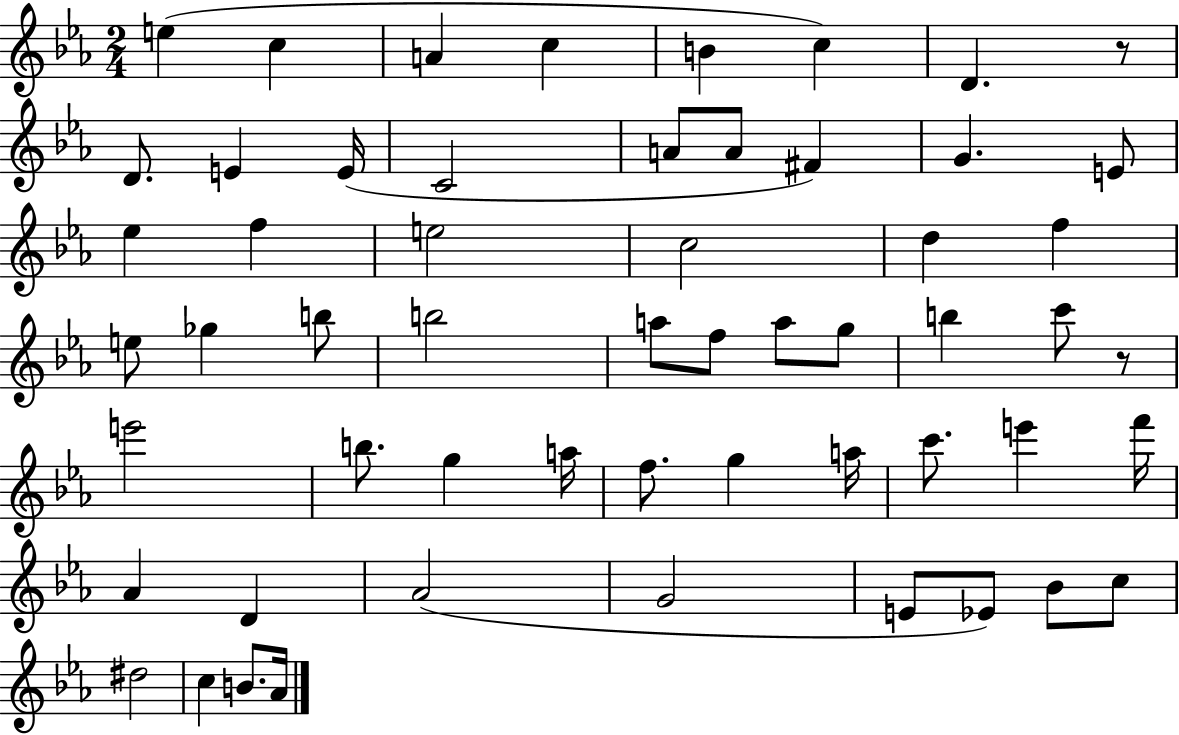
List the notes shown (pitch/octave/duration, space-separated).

E5/q C5/q A4/q C5/q B4/q C5/q D4/q. R/e D4/e. E4/q E4/s C4/h A4/e A4/e F#4/q G4/q. E4/e Eb5/q F5/q E5/h C5/h D5/q F5/q E5/e Gb5/q B5/e B5/h A5/e F5/e A5/e G5/e B5/q C6/e R/e E6/h B5/e. G5/q A5/s F5/e. G5/q A5/s C6/e. E6/q F6/s Ab4/q D4/q Ab4/h G4/h E4/e Eb4/e Bb4/e C5/e D#5/h C5/q B4/e. Ab4/s